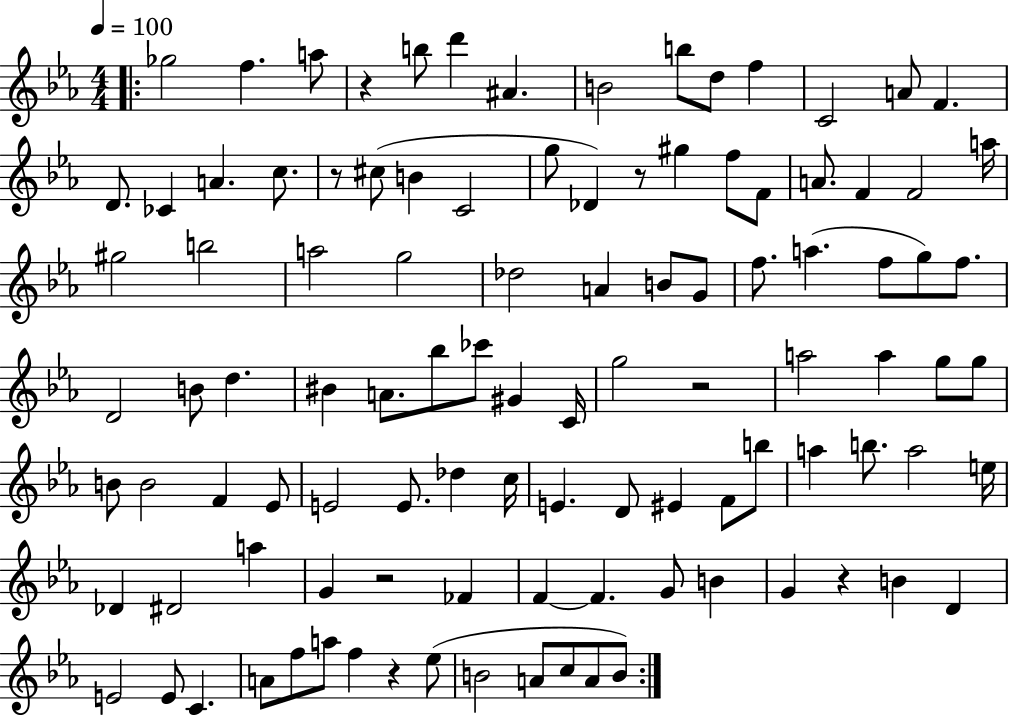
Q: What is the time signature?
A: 4/4